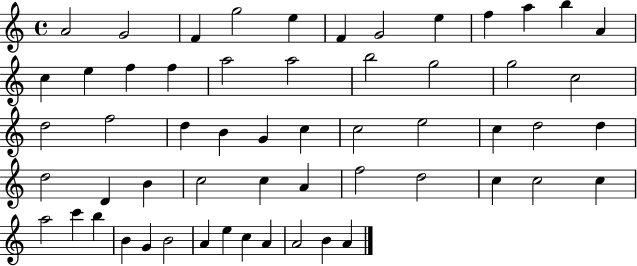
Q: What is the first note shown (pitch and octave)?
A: A4